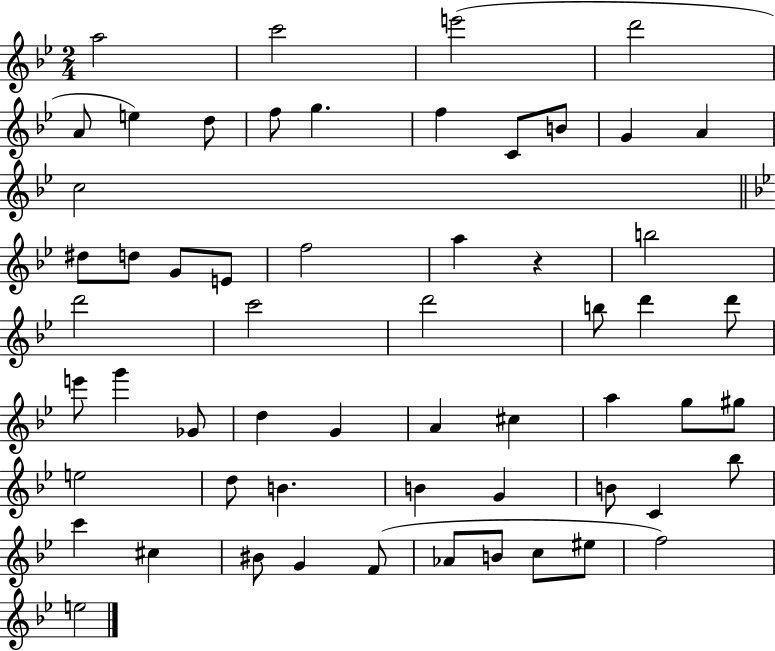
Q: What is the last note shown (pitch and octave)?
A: E5